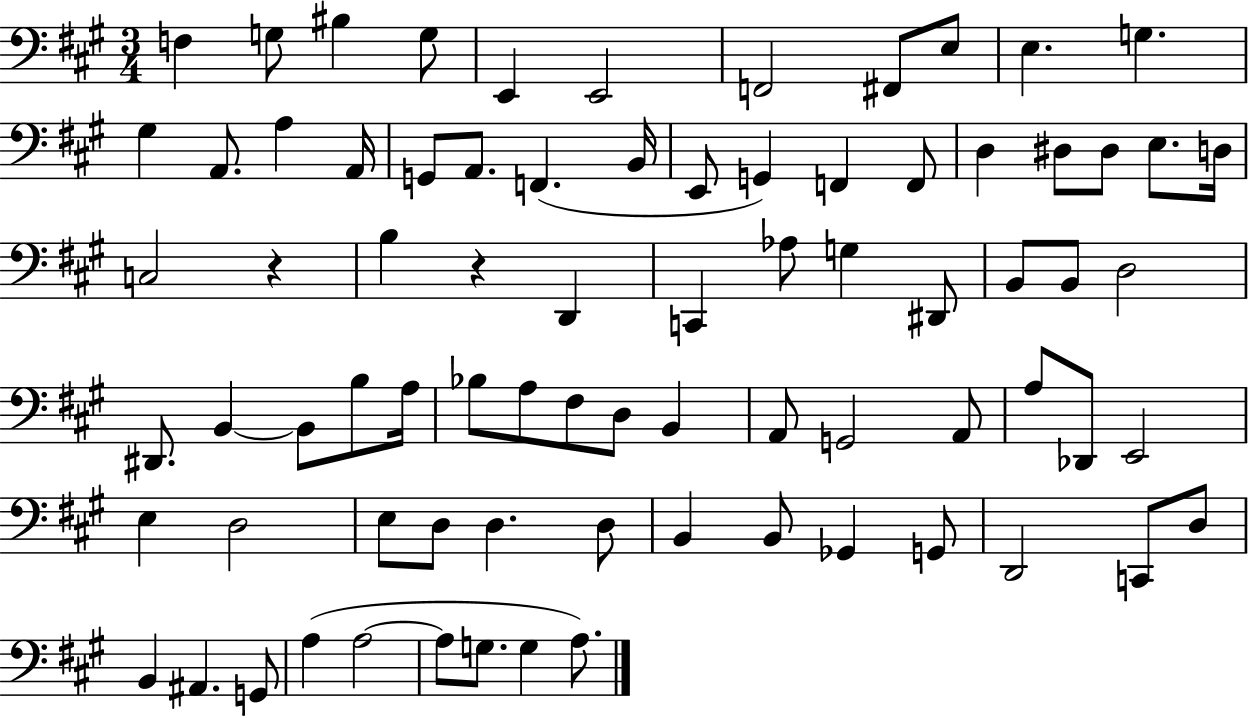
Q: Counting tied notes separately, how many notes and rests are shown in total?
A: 78